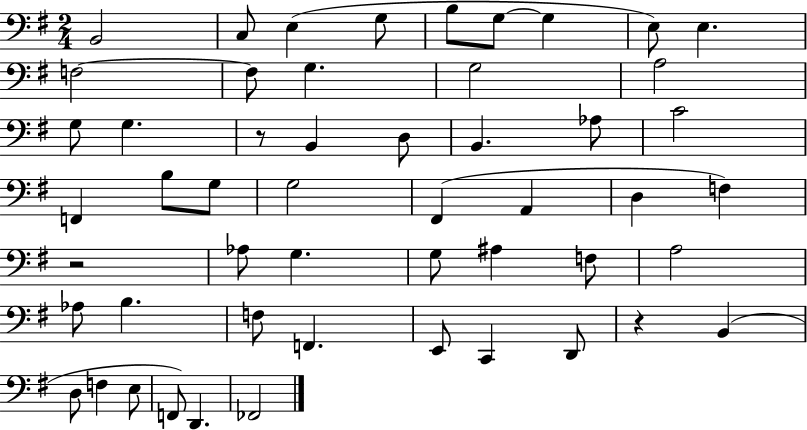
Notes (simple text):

B2/h C3/e E3/q G3/e B3/e G3/e G3/q E3/e E3/q. F3/h F3/e G3/q. G3/h A3/h G3/e G3/q. R/e B2/q D3/e B2/q. Ab3/e C4/h F2/q B3/e G3/e G3/h F#2/q A2/q D3/q F3/q R/h Ab3/e G3/q. G3/e A#3/q F3/e A3/h Ab3/e B3/q. F3/e F2/q. E2/e C2/q D2/e R/q B2/q D3/e F3/q E3/e F2/e D2/q. Fb2/h